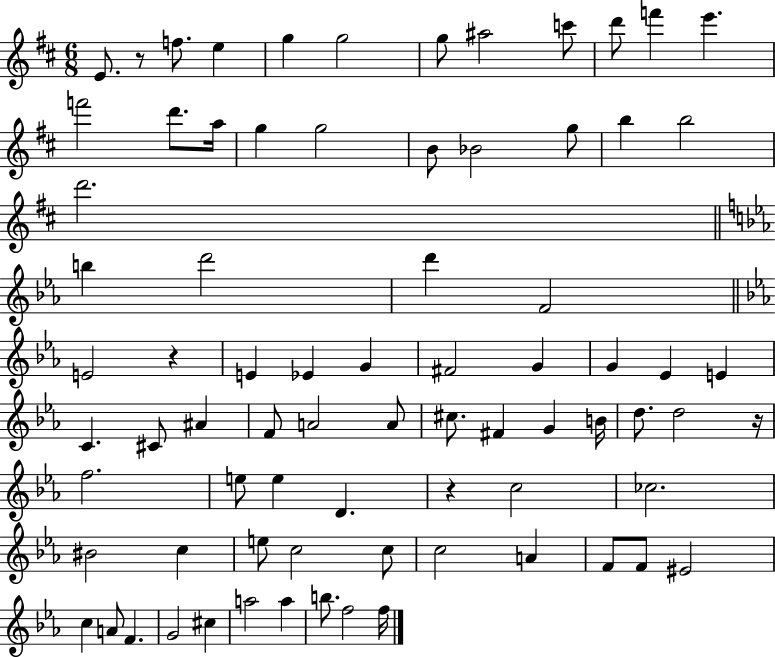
E4/e. R/e F5/e. E5/q G5/q G5/h G5/e A#5/h C6/e D6/e F6/q E6/q. F6/h D6/e. A5/s G5/q G5/h B4/e Bb4/h G5/e B5/q B5/h D6/h. B5/q D6/h D6/q F4/h E4/h R/q E4/q Eb4/q G4/q F#4/h G4/q G4/q Eb4/q E4/q C4/q. C#4/e A#4/q F4/e A4/h A4/e C#5/e. F#4/q G4/q B4/s D5/e. D5/h R/s F5/h. E5/e E5/q D4/q. R/q C5/h Cb5/h. B#4/h C5/q E5/e C5/h C5/e C5/h A4/q F4/e F4/e E#4/h C5/q A4/e F4/q. G4/h C#5/q A5/h A5/q B5/e. F5/h F5/s